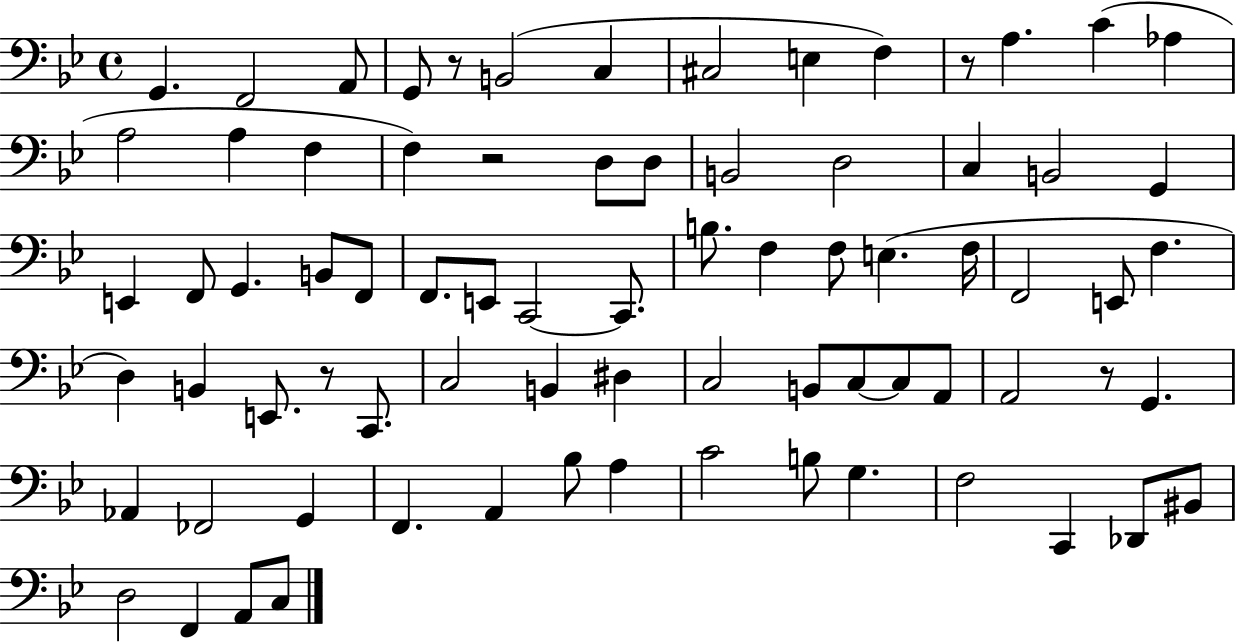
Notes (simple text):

G2/q. F2/h A2/e G2/e R/e B2/h C3/q C#3/h E3/q F3/q R/e A3/q. C4/q Ab3/q A3/h A3/q F3/q F3/q R/h D3/e D3/e B2/h D3/h C3/q B2/h G2/q E2/q F2/e G2/q. B2/e F2/e F2/e. E2/e C2/h C2/e. B3/e. F3/q F3/e E3/q. F3/s F2/h E2/e F3/q. D3/q B2/q E2/e. R/e C2/e. C3/h B2/q D#3/q C3/h B2/e C3/e C3/e A2/e A2/h R/e G2/q. Ab2/q Fb2/h G2/q F2/q. A2/q Bb3/e A3/q C4/h B3/e G3/q. F3/h C2/q Db2/e B#2/e D3/h F2/q A2/e C3/e